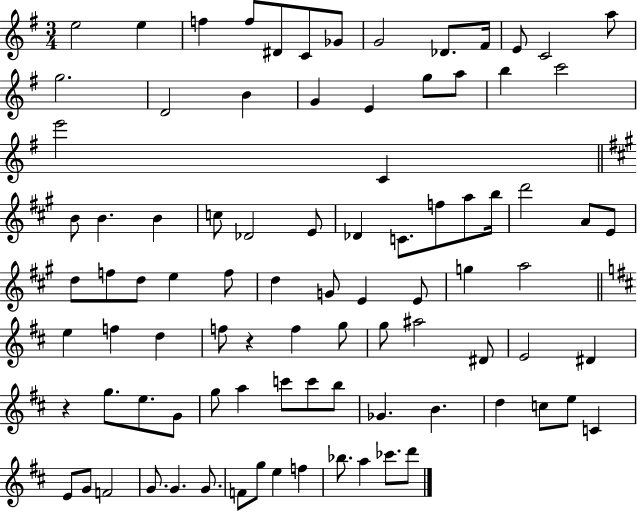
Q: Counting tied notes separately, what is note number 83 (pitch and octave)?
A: E5